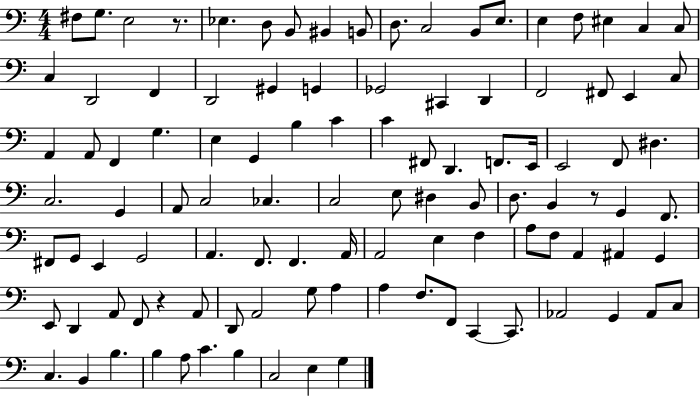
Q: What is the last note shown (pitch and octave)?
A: G3